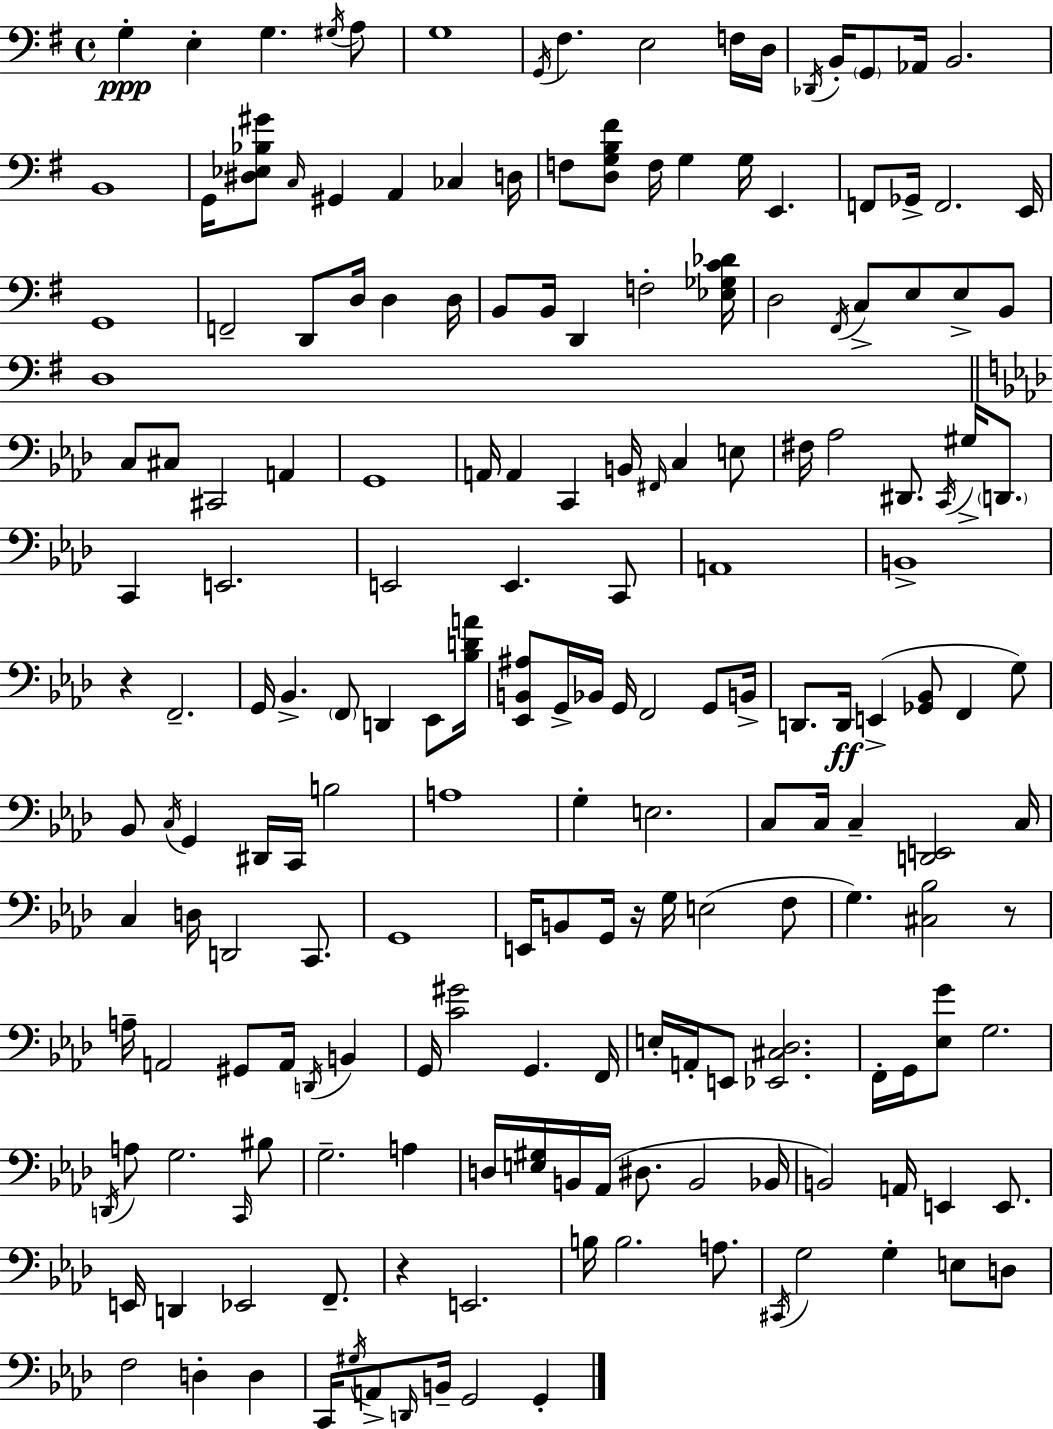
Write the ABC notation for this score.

X:1
T:
M:C
L:1/8
K:G clef=bass
!ppp!.G,2 .E,2 G,3 {/^G,/2} A, | G,8 | {/G,,/2} F,3 E,4 =F,/2 D,/2 | {/_D,,/2} .B,,/2 G,, _A,,/2 B,,6 |
B,,8 | G,,/2 [^D,_E,_B,^G] {C,/2} ^G,,2 A,,2 _C,2 =D,/2 | =F, [D,G,B,^F] =F,/2 G,2 G,/2 E,,3 | =F,, !accent!_G,,/2 =F,,6 E,,/2 |
G,,8 | !tenuto!=F,,4 D,, D,/2 D,2 D,/2 | B,, B,,/2 D,,2 .=F,4 [_E,_G,C_D]/2 | D,4 {/F,,/2} !accent!C, E, !accent!E, B,, |
D,8 ||
K:Fm clef=bass
C, ^C, ^C,,4 =A,,2 | G,,8 | =A,,/2 =A,,2 C,,2 =B,,/2 {^F,,/2} C,2 =E, | ^F,/2 A,4 ^D,,3/2 {/C,,/2} !accent!^G,/2 =D,,3/2 |
C,,2 =E,,6 | =E,,4 =E,,3 C,, | =A,,8 | !accent!=B,,8 |
z2 !tenuto!F,,6 | G,,/2 !accent!B,,3 F,, =D,,2 E,, [B,=D=A]/2 | [E,,=B,,^A,] !accent!G,,/2 _B,,/2 G,,/2 F,,4 G,, !accent!=B,,/2 | =D,,3/2 !ff!=D,,/2 (!accent!=E,,2 [_G,,B,,] F,,2 =G,) |
B,, {/C,/2} G,,2 ^D,,/2 C,,/2 =B,4 | =A,8 | .G,2 =E,6 | C, C,/2 !tenuto!C,2 [=D,,=E,,]4 C,/2 |
C,2 =D,/2 =D,,4 C,,3/2 | G,,8 | =E,,/2 =B,, G,,/2 z/2 G,/2 (=E,4 F, | G,3) [^C,B,]4 z |
!tenuto!=A,/2 =A,,4 ^G,, =A,,/2 {/=D,,/2} =B,,2 | G,,/2 [C^G]4 =G,,3 F,,/2 | .=E,/2 .=A,,/2 =E,, [_E,,^C,D,]6 | .F,,/2 G,,/2 [E,G] G,6 |
{/=D,,/2} =A, G,6 {C,,/2} ^B, | !tenuto!G,6 =A,2 | =D,/2 [=E,^G,]/2 =B,,/2 (A,,/2 ^D,3/2 =B,,4 _B,,/2 | =B,,4) =A,,/2 =E,,2 =E,,3/2 |
=E,,/2 =D,,2 _E,,4 !tenuto!F,,3/2 | z2 =E,,6 | =B,/2 =B,6 =A,3/2 | {/^C,,/2} G,4 .G,2 =E, =D, |
F,4 .=D,2 =D,2 | C,,/2 {/^G,/2} !accent!=A,, {=D,,/2} !tenuto!=B,,/2 =G,,4 .=G,,2 |]